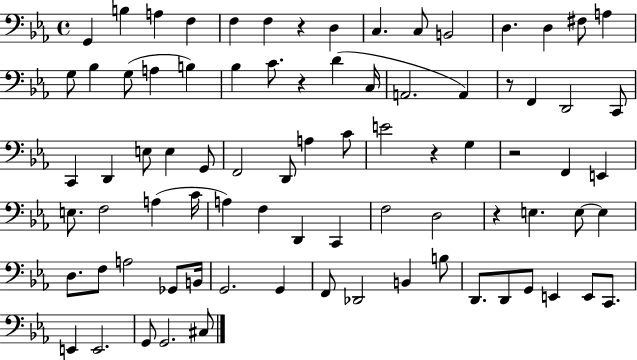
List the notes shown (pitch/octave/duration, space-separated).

G2/q B3/q A3/q F3/q F3/q F3/q R/q D3/q C3/q. C3/e B2/h D3/q. D3/q F#3/e A3/q G3/e Bb3/q G3/e A3/q B3/q Bb3/q C4/e. R/q D4/q C3/s A2/h. A2/q R/e F2/q D2/h C2/e C2/q D2/q E3/e E3/q G2/e F2/h D2/e A3/q C4/e E4/h R/q G3/q R/h F2/q E2/q E3/e. F3/h A3/q C4/s A3/q F3/q D2/q C2/q F3/h D3/h R/q E3/q. E3/e E3/q D3/e. F3/e A3/h Gb2/e B2/s G2/h. G2/q F2/e Db2/h B2/q B3/e D2/e. D2/e G2/e E2/q E2/e C2/e. E2/q E2/h. G2/e G2/h. C#3/e